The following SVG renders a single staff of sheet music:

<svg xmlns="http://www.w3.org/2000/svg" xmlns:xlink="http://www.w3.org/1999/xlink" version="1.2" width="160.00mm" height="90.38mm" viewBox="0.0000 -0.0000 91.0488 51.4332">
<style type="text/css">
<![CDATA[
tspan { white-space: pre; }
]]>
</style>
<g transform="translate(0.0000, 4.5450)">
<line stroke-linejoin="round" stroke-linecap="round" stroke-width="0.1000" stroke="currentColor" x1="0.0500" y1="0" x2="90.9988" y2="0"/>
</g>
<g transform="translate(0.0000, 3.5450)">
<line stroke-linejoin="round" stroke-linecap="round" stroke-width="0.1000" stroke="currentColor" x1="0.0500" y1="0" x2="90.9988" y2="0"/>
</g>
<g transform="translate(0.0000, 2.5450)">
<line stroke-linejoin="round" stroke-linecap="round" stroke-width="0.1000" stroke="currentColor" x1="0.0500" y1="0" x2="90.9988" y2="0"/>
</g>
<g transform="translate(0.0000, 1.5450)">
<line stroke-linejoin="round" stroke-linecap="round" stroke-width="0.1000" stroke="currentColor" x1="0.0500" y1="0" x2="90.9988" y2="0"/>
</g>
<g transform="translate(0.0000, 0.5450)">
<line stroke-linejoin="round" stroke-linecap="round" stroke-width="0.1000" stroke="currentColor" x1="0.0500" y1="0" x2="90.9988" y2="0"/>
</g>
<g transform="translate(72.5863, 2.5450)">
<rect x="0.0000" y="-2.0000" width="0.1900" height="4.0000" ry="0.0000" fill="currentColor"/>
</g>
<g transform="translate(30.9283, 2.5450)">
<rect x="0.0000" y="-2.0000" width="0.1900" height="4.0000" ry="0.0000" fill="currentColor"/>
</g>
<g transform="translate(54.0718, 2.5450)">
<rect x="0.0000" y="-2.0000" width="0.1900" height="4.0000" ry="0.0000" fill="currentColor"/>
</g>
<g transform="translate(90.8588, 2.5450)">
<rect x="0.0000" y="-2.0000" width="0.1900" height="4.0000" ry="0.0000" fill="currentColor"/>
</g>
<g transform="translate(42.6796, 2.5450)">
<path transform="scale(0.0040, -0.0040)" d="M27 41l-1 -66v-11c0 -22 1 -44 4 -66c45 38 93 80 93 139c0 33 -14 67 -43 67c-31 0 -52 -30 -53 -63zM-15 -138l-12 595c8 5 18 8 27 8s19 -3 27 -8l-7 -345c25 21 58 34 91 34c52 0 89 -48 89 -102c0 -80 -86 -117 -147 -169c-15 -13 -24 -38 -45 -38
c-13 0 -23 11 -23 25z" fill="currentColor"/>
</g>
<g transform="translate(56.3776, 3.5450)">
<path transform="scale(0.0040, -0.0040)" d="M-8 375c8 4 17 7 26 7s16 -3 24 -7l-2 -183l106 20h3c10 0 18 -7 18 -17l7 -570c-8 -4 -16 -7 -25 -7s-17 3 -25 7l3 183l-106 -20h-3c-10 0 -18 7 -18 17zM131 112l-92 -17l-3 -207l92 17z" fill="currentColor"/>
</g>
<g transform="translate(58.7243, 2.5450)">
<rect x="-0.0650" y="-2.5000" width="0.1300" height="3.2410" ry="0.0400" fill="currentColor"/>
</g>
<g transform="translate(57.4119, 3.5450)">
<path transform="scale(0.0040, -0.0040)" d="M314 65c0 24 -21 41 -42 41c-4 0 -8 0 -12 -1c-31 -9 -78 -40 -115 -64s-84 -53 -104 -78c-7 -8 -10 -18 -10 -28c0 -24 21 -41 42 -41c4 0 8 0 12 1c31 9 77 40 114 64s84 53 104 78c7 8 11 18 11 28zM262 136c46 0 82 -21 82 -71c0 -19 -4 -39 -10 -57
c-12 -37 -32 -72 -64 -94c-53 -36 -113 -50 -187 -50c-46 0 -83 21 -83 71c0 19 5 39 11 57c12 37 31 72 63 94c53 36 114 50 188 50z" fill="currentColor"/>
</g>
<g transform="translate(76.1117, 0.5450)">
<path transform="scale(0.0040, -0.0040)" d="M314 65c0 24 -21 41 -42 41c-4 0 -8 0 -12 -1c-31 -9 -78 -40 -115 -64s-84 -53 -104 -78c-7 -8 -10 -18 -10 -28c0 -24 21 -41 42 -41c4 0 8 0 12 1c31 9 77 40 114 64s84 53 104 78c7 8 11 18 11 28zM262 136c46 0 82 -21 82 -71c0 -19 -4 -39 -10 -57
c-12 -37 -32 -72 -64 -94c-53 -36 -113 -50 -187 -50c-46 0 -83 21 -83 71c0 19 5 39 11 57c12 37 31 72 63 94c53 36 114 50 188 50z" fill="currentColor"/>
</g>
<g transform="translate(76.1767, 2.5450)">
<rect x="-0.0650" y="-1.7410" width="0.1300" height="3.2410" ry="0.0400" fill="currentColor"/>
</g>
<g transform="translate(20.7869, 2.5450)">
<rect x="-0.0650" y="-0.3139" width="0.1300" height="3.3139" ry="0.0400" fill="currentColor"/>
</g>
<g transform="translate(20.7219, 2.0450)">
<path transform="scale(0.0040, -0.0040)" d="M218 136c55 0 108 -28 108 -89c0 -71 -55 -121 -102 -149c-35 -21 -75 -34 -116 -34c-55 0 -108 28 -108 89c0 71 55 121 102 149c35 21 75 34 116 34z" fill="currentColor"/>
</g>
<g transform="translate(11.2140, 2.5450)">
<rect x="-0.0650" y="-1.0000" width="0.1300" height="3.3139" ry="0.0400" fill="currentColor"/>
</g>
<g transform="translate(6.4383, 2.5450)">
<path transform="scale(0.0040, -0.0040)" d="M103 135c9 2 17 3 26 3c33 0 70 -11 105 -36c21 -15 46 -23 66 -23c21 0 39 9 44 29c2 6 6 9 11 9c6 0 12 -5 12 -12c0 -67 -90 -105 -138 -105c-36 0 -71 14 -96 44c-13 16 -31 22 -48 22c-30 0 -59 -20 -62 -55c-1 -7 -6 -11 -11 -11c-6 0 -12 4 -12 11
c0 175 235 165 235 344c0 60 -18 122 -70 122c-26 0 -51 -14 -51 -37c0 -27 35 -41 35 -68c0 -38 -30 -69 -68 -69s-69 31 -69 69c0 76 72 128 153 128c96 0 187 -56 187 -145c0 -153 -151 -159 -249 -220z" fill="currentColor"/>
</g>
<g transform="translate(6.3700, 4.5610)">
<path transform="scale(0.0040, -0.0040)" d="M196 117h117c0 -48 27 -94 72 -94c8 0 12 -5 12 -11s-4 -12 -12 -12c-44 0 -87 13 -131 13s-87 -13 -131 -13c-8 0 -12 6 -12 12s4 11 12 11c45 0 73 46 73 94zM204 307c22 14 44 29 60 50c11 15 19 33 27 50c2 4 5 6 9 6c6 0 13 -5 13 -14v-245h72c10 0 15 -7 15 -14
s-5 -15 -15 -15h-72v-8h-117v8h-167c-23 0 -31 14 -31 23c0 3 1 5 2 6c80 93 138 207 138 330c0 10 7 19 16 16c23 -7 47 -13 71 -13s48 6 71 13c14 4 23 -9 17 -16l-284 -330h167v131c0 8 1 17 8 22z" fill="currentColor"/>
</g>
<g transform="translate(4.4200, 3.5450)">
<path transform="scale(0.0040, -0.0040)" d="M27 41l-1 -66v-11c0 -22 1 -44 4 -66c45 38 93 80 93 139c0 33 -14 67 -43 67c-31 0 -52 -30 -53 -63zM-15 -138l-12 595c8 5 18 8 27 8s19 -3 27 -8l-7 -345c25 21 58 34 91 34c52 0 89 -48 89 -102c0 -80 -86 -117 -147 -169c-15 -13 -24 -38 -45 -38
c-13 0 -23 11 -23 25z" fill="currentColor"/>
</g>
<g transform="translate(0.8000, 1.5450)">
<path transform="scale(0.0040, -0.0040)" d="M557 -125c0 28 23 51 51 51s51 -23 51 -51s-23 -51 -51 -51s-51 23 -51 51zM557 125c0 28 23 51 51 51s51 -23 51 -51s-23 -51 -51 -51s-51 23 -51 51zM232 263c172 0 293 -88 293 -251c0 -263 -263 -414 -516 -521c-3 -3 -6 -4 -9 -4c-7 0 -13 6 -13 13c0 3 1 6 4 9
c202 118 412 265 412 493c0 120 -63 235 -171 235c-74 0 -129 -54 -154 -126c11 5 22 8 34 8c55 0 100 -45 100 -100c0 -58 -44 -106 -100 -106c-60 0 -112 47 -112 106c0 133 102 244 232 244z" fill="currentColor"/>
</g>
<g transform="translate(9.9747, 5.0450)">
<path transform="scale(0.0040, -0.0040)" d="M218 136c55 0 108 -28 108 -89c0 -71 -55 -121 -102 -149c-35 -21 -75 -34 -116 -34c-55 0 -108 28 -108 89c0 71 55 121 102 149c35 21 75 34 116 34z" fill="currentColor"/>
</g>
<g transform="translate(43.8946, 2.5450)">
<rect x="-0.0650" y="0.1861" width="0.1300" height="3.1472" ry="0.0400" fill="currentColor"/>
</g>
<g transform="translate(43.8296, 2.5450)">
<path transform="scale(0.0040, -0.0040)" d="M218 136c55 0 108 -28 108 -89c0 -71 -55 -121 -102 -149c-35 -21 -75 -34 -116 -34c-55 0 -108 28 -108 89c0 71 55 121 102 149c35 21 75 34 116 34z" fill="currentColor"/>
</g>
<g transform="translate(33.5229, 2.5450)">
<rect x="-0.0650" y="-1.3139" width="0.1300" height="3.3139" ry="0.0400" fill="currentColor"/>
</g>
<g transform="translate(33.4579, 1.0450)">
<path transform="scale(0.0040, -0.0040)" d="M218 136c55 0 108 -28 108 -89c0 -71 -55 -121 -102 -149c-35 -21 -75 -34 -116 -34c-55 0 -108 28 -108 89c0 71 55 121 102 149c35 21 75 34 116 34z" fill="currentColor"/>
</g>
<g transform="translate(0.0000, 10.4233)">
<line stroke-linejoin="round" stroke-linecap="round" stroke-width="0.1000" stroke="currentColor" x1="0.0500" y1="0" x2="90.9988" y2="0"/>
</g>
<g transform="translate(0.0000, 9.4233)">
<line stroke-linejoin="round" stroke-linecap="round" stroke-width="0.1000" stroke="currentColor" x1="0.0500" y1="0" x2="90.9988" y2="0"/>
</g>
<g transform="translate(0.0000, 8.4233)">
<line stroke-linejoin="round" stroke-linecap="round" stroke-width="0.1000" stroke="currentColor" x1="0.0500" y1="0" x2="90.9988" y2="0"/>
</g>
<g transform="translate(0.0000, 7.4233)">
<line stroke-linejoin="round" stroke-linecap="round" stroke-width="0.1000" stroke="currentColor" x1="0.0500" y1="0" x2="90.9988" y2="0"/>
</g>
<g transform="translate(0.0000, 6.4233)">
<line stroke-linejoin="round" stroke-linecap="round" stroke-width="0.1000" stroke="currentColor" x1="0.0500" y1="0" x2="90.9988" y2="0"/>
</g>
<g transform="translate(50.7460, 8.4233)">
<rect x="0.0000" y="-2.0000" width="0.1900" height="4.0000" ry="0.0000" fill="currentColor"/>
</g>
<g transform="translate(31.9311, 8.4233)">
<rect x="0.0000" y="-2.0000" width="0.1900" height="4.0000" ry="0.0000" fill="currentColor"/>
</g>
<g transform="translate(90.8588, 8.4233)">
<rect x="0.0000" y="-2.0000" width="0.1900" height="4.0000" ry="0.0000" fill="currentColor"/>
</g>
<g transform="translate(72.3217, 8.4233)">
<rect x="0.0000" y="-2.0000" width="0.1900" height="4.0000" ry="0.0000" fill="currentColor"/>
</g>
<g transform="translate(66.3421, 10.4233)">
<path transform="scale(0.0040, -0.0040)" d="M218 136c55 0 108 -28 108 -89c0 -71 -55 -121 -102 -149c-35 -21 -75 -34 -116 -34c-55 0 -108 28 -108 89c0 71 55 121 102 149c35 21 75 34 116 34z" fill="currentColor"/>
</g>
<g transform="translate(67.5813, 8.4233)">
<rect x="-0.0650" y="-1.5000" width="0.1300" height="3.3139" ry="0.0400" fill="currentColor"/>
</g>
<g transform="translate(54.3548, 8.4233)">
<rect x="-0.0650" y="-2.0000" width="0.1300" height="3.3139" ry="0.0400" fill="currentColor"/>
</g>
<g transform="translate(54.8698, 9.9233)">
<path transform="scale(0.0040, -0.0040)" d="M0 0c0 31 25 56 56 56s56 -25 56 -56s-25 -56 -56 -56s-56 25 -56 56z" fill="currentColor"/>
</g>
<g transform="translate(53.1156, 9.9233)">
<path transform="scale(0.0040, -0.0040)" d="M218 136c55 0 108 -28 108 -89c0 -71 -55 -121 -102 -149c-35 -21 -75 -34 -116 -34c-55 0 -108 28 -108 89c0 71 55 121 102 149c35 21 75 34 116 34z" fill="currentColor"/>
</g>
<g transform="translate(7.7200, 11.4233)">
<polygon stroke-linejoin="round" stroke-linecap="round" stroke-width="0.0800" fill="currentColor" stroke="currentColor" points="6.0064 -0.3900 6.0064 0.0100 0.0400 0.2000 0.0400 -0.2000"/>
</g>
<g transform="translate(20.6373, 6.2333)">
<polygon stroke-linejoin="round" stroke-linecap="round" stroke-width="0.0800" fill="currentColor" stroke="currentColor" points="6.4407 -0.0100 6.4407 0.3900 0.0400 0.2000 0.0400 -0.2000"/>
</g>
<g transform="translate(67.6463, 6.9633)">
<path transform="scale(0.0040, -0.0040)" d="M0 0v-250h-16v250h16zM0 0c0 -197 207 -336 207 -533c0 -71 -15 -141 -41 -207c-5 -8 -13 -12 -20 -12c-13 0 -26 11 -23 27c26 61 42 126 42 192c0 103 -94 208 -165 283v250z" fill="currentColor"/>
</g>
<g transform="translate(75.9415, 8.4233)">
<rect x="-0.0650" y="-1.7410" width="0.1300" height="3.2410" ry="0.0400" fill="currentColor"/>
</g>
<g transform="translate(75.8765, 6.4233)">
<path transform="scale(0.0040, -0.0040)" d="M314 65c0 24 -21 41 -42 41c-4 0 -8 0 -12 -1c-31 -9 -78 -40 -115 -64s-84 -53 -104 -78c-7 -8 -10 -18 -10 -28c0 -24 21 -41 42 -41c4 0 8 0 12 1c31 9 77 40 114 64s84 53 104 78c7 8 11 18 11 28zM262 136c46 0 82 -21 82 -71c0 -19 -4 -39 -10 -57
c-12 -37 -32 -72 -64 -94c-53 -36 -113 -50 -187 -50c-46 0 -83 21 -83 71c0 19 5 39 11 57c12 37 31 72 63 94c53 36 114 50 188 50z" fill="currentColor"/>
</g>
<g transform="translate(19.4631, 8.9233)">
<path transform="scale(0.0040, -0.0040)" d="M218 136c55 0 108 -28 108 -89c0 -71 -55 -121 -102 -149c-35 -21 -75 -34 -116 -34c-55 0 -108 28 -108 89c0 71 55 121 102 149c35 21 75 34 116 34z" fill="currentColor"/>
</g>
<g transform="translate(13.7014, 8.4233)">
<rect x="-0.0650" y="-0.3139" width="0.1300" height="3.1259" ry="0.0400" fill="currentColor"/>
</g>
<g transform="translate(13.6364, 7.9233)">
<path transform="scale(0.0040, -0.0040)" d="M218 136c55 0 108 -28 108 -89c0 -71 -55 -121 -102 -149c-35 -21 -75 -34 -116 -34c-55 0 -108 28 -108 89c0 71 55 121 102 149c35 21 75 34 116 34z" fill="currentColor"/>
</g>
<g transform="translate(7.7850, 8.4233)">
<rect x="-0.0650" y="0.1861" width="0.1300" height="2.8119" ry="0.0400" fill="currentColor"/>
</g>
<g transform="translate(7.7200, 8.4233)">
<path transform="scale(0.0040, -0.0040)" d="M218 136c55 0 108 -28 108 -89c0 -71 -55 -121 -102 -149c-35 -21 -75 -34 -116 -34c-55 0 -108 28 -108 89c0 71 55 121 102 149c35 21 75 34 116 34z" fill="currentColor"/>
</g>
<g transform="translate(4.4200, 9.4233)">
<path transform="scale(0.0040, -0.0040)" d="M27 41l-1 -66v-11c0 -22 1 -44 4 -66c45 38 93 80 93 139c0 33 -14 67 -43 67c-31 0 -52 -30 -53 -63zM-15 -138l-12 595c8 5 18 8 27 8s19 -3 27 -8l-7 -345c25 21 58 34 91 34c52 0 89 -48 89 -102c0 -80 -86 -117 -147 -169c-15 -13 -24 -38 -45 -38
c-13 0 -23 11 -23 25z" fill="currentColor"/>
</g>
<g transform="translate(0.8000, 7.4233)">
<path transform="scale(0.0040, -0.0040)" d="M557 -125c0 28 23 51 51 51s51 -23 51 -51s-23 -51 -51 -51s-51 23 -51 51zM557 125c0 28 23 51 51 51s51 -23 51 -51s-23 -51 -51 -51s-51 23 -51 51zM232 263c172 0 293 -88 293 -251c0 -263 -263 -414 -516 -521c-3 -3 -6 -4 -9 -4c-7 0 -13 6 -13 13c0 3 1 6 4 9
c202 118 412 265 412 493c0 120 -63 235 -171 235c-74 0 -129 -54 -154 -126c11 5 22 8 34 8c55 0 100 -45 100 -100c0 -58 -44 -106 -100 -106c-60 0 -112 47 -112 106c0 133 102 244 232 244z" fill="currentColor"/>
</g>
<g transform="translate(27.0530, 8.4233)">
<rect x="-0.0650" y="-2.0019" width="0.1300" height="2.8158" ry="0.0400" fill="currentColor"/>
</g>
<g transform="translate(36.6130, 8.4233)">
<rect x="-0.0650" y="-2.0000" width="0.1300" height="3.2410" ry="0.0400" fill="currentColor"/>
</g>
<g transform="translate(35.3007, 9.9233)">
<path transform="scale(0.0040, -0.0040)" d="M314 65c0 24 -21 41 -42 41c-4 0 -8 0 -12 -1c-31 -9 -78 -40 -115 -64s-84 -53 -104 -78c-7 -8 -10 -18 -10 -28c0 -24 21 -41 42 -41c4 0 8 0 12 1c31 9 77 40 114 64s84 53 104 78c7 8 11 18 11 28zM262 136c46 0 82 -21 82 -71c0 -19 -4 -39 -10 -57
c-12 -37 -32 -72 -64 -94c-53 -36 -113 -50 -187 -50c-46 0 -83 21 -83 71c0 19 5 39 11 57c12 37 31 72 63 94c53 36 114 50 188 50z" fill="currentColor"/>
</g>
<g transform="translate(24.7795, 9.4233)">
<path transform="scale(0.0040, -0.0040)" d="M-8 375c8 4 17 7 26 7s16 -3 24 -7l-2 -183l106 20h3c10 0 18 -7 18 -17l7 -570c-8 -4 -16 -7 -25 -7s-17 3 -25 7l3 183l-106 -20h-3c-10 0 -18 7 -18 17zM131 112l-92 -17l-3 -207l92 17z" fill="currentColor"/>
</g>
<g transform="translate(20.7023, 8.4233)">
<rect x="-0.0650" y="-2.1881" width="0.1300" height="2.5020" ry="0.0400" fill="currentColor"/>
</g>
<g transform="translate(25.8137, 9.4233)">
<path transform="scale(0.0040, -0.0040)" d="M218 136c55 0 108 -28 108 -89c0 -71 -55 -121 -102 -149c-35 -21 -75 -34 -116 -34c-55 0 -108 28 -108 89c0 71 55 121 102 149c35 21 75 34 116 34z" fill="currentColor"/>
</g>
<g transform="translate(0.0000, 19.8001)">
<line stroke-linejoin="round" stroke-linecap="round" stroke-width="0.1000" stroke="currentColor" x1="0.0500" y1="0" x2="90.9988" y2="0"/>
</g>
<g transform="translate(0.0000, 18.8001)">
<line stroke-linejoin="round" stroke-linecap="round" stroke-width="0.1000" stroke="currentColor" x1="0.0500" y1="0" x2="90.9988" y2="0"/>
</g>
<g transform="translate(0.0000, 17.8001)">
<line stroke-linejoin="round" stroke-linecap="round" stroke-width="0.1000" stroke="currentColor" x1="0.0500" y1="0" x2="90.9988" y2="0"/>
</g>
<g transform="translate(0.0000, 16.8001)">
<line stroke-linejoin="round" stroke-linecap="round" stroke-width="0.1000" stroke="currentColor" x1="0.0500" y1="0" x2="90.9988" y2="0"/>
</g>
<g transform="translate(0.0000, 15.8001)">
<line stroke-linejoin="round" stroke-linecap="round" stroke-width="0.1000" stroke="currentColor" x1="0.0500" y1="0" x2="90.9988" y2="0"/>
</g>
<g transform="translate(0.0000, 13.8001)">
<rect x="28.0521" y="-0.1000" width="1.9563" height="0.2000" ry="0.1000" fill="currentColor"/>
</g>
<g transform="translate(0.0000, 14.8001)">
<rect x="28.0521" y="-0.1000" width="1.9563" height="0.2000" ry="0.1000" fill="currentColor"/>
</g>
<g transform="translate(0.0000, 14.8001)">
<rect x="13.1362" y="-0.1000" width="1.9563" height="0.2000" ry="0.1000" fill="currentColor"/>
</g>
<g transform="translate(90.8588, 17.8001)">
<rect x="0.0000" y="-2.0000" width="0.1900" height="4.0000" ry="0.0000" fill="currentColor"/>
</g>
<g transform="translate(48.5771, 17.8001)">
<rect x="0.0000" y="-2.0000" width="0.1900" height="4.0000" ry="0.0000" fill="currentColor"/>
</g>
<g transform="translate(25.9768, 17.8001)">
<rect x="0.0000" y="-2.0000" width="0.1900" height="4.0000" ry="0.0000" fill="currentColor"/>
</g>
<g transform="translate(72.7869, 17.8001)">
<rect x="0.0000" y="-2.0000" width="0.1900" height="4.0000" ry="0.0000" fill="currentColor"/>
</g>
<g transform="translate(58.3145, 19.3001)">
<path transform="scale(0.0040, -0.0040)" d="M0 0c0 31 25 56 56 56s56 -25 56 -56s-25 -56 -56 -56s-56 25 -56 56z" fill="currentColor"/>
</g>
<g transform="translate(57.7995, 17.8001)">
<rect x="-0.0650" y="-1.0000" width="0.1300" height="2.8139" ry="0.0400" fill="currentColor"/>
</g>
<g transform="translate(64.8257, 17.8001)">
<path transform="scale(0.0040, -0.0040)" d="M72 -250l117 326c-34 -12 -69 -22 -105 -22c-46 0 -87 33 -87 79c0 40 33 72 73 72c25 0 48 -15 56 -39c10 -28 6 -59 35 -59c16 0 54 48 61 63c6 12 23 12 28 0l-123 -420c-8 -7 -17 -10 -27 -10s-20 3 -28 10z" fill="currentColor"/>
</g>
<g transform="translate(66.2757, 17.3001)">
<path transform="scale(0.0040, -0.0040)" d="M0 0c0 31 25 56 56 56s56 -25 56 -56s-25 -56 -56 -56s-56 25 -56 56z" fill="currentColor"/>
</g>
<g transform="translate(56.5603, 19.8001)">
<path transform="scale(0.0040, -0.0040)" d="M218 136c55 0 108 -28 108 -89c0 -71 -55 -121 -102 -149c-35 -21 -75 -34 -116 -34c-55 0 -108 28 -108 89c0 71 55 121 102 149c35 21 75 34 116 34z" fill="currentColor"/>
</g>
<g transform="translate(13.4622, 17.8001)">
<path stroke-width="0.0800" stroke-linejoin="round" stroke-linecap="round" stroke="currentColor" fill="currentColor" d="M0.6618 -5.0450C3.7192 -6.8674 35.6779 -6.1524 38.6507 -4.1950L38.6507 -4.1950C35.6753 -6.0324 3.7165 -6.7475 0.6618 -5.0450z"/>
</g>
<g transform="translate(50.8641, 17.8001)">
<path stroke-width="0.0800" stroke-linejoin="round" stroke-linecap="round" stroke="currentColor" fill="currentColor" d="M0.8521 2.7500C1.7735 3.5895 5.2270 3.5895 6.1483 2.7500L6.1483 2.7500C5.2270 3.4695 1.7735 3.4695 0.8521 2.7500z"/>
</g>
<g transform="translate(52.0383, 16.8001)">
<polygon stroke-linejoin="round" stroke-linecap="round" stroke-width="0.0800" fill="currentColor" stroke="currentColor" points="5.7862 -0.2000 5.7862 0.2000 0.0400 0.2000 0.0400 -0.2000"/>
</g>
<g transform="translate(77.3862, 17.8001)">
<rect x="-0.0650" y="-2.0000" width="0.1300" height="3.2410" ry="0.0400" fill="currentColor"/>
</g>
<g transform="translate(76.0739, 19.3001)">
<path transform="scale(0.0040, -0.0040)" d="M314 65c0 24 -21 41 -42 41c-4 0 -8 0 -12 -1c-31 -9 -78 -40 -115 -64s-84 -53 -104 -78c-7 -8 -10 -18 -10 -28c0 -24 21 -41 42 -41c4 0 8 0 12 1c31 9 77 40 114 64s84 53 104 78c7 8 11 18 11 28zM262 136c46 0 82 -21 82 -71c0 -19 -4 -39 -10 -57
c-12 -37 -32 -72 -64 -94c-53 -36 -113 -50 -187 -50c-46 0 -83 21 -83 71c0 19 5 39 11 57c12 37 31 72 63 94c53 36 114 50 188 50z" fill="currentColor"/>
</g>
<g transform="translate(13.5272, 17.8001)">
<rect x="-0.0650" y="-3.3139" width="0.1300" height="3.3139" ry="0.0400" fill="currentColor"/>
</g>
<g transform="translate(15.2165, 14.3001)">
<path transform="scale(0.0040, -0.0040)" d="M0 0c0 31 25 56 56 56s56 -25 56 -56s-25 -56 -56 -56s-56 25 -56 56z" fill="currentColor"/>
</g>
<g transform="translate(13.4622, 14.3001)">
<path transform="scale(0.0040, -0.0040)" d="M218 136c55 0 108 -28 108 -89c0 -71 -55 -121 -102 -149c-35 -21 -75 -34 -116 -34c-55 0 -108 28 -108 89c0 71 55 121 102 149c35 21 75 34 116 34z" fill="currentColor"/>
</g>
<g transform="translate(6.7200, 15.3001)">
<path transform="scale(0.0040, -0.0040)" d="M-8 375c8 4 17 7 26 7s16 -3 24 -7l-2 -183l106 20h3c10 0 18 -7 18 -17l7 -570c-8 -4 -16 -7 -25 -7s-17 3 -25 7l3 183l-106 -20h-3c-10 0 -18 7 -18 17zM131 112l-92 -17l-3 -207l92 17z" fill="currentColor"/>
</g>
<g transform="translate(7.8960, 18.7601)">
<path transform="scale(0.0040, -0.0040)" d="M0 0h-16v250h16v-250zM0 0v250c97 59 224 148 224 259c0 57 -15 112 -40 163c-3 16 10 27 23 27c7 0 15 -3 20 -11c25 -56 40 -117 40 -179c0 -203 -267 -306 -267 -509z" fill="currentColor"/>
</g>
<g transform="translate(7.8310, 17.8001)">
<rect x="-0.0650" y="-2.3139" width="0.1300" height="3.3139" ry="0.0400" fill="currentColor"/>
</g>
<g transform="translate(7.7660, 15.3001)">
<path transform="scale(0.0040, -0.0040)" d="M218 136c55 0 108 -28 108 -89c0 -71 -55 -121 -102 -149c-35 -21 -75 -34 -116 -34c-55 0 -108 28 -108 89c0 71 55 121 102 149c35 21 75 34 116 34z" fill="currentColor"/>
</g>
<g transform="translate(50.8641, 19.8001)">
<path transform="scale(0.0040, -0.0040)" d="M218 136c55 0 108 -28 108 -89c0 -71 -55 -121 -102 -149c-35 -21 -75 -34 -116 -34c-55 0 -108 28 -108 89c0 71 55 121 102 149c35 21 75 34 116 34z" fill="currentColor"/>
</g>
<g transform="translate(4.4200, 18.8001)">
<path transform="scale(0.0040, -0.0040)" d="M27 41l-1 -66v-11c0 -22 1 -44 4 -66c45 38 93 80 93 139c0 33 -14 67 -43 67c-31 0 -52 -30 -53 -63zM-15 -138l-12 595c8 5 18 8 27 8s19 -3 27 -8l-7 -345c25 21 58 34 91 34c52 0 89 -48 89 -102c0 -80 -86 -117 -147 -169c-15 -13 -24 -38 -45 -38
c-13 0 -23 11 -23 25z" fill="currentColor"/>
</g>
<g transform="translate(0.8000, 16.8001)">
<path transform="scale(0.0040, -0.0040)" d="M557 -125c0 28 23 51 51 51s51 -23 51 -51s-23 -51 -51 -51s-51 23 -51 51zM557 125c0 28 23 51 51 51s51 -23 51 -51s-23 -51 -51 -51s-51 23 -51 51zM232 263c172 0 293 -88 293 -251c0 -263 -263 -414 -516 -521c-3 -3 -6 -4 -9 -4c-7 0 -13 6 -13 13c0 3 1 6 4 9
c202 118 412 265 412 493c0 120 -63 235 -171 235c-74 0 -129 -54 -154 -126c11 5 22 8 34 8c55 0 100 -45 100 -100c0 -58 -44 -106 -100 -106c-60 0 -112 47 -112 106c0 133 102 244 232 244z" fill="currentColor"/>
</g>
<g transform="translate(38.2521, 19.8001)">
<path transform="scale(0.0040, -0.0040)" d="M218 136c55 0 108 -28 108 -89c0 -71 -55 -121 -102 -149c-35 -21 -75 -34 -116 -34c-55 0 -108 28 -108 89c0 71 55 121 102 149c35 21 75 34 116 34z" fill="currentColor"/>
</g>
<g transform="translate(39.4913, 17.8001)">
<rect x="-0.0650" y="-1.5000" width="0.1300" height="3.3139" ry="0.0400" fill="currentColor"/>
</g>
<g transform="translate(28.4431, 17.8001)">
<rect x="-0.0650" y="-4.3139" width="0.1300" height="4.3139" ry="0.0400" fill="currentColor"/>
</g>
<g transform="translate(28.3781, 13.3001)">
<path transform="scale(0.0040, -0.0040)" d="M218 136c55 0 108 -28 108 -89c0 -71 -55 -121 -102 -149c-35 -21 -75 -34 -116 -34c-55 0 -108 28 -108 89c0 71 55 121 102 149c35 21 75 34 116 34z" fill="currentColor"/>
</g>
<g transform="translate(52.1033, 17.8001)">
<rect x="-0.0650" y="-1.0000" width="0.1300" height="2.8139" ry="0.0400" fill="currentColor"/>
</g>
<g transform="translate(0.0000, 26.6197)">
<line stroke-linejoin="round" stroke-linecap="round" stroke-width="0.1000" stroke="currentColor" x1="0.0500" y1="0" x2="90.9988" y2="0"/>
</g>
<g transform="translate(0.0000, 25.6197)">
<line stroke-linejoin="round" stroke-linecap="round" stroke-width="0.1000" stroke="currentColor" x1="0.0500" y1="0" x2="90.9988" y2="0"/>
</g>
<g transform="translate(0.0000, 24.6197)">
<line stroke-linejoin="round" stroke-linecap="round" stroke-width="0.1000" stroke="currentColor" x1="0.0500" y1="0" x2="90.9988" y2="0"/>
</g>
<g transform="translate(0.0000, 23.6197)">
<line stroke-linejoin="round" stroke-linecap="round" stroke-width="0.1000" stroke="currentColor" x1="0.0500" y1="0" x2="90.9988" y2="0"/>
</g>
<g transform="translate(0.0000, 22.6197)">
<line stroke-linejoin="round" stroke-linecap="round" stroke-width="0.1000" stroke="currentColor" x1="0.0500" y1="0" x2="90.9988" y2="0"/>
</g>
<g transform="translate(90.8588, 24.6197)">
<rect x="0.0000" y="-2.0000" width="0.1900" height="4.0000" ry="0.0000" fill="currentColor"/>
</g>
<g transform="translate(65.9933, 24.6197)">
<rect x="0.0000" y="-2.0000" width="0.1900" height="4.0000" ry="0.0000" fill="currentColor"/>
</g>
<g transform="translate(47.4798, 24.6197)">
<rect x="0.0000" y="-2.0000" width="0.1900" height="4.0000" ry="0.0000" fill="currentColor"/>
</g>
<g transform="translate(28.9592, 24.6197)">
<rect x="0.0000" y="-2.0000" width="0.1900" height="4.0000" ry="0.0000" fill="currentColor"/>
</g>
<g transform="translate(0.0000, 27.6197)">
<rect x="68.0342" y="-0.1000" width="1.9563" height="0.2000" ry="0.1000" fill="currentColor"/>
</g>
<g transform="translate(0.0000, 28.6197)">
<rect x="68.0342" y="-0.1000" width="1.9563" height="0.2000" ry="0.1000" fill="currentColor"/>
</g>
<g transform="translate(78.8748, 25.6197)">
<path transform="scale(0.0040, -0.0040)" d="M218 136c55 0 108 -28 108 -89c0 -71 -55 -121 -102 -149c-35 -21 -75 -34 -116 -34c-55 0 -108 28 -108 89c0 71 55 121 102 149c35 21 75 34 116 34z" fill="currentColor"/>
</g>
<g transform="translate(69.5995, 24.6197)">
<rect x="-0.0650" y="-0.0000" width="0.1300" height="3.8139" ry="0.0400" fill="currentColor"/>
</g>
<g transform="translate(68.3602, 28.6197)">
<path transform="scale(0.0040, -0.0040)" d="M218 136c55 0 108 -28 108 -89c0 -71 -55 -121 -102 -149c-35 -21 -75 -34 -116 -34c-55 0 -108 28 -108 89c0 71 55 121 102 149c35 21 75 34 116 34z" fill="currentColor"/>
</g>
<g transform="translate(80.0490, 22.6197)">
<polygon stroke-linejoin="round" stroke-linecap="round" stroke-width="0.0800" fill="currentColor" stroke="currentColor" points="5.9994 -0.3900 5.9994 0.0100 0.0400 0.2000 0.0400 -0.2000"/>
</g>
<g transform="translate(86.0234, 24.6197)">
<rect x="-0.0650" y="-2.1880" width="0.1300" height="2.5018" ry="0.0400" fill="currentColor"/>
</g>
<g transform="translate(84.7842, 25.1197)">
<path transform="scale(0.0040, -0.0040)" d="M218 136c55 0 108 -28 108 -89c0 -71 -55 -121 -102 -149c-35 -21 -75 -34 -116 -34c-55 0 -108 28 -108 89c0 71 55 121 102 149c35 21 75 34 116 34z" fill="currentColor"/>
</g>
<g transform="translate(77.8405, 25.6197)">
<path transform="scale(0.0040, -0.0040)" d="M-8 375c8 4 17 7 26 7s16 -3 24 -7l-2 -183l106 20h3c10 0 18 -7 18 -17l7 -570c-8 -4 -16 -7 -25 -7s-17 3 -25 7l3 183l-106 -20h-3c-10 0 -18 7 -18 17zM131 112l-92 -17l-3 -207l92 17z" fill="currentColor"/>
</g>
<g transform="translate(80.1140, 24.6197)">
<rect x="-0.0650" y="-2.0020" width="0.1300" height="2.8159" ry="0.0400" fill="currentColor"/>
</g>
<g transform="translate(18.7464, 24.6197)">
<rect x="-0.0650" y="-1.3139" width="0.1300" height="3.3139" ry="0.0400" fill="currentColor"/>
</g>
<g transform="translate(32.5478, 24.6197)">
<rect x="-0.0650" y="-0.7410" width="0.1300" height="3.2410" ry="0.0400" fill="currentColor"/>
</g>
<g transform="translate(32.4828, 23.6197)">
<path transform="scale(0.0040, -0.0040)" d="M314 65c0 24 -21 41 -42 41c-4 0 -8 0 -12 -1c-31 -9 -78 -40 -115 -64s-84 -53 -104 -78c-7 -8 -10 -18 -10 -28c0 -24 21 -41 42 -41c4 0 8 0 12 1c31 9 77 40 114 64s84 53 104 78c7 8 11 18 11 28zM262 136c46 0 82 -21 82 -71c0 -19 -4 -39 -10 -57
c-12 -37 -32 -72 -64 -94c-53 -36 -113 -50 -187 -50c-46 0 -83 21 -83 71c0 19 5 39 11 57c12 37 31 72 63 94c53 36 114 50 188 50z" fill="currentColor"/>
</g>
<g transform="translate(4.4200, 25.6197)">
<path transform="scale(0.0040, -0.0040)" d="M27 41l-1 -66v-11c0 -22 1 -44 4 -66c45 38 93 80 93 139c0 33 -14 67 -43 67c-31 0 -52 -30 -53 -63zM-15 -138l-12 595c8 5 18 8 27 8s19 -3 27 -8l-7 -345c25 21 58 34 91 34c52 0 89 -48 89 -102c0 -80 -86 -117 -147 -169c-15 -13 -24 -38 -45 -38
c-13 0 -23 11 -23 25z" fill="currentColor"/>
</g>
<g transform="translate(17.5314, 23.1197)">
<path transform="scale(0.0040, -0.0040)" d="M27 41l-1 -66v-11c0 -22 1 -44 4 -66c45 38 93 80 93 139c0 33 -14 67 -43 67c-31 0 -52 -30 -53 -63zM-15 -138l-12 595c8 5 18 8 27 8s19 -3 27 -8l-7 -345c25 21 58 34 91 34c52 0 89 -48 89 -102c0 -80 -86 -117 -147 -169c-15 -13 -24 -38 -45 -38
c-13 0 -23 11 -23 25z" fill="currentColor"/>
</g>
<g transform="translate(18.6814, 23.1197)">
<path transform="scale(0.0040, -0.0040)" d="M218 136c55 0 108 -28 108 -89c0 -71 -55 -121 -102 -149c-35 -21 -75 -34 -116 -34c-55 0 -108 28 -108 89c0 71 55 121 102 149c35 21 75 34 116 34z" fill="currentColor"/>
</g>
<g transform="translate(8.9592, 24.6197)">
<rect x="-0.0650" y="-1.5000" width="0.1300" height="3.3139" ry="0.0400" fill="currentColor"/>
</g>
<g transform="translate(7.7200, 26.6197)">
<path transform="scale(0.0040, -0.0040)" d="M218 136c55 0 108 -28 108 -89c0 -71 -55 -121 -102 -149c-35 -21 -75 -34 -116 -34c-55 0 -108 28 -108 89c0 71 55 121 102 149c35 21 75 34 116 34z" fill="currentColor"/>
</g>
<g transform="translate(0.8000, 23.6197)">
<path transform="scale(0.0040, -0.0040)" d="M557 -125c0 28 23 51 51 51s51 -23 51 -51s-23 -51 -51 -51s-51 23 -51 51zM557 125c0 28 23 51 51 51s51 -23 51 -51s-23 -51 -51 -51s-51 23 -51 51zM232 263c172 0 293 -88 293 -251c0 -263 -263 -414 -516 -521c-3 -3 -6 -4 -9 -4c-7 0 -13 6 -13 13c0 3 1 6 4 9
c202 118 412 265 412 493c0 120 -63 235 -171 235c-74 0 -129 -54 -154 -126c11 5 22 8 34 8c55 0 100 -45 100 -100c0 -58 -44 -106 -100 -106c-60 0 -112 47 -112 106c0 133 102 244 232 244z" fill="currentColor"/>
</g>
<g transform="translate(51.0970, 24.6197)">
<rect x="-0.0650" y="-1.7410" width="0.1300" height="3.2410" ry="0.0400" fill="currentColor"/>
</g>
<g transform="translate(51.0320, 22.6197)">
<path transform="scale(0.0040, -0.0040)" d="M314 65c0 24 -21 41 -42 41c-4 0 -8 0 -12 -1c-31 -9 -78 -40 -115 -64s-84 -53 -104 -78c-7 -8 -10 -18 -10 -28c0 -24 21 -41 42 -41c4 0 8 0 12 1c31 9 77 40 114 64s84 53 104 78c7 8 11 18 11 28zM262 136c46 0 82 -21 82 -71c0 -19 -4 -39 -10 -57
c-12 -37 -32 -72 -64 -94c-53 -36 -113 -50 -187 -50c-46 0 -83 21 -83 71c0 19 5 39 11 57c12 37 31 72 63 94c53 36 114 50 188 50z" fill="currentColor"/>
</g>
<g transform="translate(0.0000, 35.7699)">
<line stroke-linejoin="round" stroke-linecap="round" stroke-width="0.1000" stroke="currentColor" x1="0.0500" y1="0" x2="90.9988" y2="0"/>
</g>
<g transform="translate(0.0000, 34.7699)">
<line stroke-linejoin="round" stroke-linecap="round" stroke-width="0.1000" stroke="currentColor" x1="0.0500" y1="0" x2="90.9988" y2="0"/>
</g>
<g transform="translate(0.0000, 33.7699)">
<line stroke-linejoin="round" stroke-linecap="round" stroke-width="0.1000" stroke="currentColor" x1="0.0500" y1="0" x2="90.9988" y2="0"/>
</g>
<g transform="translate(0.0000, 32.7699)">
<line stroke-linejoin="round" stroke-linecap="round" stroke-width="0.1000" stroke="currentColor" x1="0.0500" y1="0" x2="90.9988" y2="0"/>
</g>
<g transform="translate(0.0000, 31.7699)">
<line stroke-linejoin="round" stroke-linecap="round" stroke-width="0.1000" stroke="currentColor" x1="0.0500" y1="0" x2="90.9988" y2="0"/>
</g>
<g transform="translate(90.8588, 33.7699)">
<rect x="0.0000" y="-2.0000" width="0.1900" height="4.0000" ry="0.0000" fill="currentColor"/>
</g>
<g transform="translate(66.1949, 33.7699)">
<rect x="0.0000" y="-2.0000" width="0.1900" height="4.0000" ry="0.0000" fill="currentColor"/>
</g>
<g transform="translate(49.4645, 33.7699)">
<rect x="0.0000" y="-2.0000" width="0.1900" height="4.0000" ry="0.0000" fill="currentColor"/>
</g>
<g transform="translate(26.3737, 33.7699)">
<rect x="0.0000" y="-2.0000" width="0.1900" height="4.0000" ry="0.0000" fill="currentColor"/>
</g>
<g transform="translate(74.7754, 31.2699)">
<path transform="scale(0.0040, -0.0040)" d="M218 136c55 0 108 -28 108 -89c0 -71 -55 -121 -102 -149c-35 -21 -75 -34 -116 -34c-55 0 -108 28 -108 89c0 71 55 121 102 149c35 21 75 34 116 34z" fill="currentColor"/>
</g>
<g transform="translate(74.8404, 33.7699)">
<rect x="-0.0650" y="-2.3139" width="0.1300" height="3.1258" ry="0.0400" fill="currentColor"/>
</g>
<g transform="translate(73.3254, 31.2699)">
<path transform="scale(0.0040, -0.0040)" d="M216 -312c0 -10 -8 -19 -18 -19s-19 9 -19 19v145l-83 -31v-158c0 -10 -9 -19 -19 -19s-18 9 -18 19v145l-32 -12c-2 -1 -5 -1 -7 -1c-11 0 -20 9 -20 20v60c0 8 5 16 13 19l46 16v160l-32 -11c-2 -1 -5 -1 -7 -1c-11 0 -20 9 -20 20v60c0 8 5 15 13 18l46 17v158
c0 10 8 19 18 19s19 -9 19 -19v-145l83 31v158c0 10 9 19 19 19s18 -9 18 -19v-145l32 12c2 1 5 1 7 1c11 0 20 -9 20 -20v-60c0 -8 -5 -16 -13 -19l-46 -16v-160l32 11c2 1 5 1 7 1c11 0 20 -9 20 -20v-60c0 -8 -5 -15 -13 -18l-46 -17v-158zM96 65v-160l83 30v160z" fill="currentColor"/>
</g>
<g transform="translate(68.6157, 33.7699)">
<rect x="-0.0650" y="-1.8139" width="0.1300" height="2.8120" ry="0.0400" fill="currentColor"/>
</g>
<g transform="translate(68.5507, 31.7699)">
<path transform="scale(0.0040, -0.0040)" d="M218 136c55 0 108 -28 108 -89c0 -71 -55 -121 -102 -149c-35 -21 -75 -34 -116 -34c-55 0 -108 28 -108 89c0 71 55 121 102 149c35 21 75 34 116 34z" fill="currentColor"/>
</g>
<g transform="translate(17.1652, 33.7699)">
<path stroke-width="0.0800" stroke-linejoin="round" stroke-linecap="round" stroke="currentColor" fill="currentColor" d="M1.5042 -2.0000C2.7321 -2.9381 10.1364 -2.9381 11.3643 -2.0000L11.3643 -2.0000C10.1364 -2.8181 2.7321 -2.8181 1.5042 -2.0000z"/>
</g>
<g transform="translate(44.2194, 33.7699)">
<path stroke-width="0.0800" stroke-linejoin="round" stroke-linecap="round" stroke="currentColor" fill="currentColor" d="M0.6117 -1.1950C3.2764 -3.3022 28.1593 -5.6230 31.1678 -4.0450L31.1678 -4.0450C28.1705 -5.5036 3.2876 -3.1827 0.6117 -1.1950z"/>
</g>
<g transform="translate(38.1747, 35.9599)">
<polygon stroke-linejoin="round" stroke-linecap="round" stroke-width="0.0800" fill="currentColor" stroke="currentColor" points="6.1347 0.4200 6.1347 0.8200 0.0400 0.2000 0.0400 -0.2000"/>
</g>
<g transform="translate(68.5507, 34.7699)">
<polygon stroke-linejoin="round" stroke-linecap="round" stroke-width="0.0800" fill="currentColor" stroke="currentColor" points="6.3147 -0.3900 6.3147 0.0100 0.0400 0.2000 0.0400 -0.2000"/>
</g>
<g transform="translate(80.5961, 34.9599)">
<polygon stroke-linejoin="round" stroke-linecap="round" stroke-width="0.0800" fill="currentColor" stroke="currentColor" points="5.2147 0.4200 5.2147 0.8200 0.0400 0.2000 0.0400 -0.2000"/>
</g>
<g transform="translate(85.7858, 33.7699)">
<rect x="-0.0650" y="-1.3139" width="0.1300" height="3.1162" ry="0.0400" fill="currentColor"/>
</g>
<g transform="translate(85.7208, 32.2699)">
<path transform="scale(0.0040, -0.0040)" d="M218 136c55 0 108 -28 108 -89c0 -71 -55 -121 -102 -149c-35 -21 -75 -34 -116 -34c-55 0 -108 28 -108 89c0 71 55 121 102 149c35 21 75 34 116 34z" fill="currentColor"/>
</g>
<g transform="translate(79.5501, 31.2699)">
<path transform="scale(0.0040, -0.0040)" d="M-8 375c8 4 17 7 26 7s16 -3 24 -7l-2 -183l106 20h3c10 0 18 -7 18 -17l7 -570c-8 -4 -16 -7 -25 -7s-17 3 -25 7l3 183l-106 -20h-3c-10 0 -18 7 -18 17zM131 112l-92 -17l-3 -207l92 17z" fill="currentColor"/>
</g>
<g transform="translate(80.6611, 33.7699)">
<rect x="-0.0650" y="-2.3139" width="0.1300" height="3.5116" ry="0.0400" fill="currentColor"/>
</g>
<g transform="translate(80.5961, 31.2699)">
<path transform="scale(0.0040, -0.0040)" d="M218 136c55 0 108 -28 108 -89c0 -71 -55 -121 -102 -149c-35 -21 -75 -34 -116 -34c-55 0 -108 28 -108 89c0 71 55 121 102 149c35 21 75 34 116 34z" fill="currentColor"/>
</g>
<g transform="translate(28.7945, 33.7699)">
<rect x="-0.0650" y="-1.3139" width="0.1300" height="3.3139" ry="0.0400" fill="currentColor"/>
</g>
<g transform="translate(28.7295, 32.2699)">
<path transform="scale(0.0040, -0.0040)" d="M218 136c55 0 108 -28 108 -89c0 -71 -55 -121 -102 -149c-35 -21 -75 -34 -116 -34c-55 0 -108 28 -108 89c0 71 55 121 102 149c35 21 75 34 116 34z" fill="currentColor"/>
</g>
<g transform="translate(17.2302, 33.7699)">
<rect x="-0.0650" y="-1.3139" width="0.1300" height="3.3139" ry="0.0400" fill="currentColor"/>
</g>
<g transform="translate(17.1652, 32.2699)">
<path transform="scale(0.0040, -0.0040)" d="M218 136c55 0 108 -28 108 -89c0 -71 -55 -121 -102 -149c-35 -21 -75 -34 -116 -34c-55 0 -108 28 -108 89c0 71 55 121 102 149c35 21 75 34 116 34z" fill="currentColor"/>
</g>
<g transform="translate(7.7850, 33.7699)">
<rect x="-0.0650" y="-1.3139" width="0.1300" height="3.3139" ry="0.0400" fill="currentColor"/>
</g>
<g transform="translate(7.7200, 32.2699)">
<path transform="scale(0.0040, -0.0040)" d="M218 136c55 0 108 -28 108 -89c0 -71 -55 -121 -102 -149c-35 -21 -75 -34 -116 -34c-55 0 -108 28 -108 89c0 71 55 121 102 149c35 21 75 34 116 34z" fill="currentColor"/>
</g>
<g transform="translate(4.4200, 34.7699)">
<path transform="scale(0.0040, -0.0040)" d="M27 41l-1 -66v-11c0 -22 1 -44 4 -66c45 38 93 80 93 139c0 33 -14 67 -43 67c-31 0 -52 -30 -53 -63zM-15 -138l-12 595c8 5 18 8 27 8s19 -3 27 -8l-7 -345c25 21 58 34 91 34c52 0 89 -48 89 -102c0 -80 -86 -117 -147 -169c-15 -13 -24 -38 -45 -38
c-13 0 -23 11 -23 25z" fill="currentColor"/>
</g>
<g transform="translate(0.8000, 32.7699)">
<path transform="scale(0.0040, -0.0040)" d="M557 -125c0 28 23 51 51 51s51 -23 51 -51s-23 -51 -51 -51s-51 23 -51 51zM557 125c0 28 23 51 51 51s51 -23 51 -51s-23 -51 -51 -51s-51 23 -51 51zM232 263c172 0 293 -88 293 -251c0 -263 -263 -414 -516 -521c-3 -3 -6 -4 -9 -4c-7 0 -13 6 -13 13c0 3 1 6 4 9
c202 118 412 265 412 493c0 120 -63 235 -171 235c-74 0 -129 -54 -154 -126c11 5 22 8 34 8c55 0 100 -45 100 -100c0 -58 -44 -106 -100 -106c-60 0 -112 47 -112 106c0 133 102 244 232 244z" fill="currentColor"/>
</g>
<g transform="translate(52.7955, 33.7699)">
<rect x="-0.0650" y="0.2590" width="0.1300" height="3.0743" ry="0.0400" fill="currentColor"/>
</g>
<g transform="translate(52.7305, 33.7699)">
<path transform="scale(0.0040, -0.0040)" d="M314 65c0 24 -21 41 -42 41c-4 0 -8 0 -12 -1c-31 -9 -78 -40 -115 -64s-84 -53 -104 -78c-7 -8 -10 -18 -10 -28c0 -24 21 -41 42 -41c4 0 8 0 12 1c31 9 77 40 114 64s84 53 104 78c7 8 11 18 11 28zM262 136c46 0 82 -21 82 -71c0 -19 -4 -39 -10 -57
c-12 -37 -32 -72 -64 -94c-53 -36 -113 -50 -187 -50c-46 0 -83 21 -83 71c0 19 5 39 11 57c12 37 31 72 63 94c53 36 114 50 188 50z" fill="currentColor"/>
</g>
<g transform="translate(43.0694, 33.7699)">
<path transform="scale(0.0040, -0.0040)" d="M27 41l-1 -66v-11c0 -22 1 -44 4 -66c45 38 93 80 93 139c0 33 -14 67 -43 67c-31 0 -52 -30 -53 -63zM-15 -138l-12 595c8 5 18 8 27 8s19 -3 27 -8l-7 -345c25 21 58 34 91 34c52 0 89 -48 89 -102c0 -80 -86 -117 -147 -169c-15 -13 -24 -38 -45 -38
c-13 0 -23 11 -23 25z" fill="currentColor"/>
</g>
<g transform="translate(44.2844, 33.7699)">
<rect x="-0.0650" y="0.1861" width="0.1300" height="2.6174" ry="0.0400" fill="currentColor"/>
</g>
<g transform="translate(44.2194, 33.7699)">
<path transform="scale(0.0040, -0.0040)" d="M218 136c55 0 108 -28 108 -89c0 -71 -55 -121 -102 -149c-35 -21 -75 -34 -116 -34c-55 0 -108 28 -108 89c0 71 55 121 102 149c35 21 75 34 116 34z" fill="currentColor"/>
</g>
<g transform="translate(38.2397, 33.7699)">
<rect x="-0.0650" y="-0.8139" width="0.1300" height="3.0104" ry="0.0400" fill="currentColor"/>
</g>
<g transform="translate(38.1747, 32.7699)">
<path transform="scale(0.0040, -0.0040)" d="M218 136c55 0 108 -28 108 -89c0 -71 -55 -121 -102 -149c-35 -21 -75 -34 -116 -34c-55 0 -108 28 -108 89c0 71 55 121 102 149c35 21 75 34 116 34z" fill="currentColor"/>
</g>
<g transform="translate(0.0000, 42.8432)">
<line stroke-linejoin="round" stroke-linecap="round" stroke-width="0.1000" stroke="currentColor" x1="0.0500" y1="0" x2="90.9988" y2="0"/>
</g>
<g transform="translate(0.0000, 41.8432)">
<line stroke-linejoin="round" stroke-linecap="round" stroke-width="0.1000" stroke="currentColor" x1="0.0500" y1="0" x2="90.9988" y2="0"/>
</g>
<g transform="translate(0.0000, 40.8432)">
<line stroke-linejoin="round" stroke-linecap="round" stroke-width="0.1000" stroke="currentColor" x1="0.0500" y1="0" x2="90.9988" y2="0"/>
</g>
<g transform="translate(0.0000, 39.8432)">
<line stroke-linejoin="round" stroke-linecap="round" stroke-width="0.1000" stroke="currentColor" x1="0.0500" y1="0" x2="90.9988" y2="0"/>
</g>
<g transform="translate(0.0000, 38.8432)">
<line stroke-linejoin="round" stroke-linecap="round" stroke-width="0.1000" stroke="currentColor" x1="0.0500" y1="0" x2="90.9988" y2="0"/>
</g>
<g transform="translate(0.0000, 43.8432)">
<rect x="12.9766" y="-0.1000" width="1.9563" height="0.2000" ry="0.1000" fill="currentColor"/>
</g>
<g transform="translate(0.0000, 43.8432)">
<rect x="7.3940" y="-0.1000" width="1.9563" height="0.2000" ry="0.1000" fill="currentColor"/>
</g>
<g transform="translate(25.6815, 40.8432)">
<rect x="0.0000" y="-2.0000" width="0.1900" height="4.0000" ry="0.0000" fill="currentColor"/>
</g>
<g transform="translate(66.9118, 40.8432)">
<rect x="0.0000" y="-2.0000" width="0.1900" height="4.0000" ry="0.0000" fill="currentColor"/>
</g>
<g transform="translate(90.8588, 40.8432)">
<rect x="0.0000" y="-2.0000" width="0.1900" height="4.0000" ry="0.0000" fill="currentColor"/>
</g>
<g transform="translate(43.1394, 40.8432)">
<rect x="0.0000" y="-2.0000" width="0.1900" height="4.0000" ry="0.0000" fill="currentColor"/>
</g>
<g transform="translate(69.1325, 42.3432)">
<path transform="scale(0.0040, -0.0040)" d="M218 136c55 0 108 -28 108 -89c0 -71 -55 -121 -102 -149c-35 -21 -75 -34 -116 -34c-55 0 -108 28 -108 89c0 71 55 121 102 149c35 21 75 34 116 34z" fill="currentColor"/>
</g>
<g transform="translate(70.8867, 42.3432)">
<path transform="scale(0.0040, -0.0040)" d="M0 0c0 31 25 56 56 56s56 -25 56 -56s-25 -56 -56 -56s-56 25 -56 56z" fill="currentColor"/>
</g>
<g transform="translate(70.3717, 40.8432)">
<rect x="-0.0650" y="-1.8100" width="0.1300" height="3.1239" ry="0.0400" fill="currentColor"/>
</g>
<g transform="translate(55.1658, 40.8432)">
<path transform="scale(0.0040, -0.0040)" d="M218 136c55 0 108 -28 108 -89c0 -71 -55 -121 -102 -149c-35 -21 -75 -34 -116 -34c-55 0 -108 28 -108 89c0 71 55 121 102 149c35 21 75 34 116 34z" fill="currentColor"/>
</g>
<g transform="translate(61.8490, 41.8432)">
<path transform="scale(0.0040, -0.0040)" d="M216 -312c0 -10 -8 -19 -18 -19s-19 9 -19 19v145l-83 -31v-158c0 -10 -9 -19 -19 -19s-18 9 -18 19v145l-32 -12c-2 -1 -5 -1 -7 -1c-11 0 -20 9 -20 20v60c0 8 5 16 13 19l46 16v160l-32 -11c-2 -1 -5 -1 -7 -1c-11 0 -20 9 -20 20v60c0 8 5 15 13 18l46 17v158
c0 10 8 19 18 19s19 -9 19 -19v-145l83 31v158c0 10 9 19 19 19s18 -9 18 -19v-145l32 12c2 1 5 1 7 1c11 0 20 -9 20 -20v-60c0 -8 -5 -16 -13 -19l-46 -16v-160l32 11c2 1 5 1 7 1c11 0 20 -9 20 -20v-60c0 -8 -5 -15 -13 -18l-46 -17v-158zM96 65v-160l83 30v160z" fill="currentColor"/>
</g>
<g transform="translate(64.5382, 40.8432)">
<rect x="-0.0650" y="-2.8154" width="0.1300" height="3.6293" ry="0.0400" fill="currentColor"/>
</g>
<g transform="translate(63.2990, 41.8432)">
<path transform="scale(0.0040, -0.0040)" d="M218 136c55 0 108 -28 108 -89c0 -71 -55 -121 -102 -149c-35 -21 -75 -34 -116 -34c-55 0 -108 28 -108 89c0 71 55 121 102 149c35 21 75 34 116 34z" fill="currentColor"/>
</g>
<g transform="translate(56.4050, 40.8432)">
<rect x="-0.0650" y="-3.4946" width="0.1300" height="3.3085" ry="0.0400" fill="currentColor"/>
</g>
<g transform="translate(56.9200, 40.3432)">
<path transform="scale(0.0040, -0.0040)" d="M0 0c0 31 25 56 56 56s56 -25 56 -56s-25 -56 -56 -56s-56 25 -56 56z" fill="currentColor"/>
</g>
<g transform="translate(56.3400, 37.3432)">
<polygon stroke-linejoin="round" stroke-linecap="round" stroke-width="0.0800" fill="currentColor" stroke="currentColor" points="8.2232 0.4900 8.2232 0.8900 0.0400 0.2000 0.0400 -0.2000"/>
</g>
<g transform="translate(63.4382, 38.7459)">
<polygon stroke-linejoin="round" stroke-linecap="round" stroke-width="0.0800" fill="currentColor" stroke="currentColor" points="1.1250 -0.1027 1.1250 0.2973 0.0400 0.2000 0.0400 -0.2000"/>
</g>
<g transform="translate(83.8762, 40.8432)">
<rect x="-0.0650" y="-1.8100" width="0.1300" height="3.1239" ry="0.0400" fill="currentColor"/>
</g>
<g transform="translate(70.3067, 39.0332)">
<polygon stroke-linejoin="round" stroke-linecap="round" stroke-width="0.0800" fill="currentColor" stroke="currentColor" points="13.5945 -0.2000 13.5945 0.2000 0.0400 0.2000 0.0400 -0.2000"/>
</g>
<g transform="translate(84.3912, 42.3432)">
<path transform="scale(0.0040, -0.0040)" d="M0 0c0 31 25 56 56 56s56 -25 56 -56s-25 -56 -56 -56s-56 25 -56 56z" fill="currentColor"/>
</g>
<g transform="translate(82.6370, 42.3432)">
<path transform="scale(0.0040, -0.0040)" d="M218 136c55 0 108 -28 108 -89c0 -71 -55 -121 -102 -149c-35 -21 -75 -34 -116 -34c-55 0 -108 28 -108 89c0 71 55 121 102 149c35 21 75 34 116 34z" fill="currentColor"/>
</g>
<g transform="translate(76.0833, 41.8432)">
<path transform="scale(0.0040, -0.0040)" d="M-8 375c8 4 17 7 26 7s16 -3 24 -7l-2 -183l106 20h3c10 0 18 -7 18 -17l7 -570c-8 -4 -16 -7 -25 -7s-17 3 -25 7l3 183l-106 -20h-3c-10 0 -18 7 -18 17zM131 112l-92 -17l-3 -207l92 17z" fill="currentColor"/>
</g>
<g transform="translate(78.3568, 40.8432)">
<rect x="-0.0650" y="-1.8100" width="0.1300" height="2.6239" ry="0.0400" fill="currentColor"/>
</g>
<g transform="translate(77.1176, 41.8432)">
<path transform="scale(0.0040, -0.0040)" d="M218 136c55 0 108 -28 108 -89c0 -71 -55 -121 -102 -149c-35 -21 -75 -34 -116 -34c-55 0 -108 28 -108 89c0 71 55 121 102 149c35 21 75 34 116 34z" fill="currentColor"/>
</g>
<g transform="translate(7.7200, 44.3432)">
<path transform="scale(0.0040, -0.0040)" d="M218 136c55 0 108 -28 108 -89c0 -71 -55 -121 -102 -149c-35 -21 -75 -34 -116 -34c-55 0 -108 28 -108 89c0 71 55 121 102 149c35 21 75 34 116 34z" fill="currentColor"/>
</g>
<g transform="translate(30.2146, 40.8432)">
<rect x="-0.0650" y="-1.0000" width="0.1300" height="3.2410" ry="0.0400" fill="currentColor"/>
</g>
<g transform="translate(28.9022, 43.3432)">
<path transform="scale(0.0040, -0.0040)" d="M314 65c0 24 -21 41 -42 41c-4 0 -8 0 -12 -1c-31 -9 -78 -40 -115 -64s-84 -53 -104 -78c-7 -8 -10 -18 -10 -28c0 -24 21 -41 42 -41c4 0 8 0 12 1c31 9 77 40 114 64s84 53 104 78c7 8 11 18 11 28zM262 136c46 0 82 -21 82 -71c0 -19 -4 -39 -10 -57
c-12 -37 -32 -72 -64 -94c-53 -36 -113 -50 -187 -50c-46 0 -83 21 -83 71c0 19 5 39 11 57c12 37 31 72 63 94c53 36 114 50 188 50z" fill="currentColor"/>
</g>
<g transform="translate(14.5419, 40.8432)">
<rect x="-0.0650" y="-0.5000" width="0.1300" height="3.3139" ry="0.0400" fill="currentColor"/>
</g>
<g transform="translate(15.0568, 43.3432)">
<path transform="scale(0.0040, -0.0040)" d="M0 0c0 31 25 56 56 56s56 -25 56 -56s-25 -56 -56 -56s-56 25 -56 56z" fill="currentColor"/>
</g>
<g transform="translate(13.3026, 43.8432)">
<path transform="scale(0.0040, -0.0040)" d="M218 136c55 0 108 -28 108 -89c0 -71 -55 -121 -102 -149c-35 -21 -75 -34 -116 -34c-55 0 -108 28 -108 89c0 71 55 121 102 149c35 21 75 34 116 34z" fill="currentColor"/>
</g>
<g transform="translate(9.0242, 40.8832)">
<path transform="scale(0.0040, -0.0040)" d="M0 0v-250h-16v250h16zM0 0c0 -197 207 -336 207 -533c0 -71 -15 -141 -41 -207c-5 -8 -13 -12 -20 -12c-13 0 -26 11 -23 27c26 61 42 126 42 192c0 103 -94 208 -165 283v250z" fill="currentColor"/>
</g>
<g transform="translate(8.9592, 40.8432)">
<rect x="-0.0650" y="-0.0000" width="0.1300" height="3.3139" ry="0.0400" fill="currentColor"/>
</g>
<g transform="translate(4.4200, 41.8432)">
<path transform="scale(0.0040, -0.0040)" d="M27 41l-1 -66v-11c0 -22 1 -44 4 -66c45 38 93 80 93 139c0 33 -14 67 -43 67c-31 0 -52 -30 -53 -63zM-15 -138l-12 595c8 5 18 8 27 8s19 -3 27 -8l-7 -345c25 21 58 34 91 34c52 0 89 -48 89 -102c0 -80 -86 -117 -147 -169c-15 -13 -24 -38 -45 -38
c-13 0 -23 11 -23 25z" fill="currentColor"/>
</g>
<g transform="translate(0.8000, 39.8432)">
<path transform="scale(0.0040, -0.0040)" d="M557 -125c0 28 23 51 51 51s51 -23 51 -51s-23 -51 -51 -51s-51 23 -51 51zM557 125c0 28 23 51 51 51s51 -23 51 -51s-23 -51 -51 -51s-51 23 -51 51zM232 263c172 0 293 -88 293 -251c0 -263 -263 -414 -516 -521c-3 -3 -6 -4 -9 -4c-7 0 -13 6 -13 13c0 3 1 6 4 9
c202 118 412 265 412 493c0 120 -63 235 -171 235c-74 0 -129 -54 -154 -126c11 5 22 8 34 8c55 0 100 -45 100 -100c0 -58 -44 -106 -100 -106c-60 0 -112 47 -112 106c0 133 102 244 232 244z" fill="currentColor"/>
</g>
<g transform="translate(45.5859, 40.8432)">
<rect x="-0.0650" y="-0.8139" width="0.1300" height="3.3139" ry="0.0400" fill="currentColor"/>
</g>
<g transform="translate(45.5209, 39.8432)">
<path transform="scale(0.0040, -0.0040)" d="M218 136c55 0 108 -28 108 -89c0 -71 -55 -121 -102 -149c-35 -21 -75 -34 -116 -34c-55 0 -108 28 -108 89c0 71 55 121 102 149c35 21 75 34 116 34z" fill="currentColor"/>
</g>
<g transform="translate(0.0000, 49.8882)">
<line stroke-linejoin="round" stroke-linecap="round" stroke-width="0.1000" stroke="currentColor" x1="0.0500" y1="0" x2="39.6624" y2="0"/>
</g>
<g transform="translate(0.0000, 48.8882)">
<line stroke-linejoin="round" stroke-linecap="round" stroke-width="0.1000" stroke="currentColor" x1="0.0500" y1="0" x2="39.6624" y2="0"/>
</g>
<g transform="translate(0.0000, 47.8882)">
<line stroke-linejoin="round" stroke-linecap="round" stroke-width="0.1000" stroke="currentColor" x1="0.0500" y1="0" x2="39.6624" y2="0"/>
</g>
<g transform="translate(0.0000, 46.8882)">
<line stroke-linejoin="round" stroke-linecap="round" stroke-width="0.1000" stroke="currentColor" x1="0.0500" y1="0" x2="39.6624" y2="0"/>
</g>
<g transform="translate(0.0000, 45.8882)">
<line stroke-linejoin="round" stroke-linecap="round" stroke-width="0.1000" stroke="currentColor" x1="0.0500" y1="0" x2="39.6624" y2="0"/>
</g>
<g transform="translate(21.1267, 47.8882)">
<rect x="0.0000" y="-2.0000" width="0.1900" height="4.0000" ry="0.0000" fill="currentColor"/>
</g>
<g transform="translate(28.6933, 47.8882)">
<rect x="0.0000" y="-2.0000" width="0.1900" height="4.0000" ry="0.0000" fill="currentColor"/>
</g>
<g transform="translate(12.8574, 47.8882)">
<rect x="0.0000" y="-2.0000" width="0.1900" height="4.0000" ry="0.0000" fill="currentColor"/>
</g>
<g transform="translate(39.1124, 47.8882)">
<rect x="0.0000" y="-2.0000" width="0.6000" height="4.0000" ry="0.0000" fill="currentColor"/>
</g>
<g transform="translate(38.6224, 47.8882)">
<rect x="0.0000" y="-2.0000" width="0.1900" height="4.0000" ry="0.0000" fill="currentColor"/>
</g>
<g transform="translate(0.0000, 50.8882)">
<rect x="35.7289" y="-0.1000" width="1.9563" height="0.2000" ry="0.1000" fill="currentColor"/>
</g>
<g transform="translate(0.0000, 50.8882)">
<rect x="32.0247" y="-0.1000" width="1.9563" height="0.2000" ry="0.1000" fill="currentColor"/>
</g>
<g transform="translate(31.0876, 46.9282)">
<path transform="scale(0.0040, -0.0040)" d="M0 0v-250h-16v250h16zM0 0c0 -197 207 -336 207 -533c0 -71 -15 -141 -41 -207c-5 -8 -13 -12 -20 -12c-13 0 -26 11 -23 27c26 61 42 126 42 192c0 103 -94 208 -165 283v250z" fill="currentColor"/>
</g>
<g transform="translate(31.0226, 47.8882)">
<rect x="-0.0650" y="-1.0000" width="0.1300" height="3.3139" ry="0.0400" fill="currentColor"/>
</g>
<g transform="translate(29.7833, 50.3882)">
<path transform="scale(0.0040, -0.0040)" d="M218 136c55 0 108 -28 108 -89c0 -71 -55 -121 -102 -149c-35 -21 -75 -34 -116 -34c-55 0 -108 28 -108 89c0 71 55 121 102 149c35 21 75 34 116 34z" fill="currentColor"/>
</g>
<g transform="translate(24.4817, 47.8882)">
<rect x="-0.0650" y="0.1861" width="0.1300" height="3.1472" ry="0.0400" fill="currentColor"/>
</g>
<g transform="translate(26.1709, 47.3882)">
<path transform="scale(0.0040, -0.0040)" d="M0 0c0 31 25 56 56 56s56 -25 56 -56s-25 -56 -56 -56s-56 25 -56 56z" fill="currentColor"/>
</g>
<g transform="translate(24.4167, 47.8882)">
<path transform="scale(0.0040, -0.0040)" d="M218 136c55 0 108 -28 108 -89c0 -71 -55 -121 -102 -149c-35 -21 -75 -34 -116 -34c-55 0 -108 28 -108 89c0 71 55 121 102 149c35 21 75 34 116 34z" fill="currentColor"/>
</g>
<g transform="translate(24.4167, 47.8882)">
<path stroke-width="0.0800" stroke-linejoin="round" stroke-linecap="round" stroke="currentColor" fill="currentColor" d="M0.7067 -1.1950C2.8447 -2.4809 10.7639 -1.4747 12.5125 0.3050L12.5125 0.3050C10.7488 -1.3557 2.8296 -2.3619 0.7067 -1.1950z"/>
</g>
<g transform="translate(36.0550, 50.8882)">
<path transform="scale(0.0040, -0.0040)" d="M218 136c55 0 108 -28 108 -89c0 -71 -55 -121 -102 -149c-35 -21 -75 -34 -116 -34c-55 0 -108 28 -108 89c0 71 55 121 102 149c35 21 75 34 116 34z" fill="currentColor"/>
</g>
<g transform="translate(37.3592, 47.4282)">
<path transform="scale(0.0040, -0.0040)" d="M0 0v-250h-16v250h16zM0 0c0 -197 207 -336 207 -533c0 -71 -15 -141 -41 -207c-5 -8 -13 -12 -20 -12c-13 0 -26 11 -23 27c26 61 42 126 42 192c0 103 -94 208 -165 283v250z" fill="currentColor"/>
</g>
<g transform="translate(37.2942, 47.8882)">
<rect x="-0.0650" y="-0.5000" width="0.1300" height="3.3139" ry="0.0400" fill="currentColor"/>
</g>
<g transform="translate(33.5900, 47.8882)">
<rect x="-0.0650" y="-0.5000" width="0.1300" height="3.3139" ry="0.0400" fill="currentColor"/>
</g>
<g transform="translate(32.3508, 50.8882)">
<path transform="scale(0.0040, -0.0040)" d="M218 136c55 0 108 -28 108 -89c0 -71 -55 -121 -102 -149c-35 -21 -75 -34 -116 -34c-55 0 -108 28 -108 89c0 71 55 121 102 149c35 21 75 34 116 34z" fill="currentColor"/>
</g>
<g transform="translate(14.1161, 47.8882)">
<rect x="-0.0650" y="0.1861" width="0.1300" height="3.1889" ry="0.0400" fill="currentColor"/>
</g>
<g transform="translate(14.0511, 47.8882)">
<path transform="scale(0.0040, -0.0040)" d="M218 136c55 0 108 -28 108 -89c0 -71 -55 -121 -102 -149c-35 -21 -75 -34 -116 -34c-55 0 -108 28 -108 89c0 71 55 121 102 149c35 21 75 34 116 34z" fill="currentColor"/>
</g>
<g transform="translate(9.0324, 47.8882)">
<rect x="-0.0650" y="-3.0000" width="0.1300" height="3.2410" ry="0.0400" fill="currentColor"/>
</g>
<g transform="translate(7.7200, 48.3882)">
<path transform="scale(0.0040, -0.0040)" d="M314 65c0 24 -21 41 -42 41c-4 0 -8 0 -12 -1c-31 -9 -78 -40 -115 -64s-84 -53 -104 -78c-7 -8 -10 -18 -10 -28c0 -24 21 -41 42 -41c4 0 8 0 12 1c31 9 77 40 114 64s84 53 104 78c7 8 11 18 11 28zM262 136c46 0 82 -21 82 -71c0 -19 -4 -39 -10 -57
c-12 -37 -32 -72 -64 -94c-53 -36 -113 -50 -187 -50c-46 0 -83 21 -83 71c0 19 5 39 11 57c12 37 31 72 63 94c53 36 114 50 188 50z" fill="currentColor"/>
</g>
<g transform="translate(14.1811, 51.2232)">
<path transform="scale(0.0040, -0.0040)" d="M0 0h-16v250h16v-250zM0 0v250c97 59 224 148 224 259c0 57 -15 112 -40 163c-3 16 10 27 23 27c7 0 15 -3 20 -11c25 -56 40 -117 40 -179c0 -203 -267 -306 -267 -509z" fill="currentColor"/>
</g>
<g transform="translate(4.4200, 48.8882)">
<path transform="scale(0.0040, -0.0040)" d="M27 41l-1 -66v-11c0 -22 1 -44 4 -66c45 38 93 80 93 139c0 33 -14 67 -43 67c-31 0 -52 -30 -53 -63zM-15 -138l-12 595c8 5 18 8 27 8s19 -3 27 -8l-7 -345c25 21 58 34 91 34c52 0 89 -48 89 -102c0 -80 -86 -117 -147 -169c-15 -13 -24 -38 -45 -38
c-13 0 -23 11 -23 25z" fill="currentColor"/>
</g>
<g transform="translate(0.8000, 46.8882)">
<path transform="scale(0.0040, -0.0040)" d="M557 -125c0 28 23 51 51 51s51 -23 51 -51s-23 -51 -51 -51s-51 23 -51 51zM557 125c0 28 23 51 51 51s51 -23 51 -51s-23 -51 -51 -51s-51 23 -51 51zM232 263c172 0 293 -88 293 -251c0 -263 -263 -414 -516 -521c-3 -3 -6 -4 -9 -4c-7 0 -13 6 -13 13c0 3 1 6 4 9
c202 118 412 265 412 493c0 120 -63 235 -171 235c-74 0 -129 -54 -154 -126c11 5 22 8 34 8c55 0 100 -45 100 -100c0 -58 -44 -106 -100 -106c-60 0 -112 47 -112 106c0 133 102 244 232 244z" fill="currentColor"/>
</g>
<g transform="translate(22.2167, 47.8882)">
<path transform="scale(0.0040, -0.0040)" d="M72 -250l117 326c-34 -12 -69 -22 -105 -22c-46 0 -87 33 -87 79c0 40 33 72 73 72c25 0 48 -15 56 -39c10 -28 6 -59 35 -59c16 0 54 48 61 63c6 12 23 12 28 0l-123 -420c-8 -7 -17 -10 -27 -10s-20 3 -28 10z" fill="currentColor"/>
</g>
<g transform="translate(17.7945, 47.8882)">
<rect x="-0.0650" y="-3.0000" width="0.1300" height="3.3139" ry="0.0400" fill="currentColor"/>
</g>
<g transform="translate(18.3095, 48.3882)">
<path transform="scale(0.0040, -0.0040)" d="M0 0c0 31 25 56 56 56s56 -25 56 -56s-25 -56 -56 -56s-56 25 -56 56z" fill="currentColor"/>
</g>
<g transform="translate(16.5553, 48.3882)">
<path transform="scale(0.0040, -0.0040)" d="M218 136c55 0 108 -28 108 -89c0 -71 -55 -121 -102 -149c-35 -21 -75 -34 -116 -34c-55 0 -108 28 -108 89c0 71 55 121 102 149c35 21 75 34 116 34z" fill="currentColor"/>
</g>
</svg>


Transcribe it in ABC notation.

X:1
T:
M:2/4
L:1/8
K:F clef=bass
F,,2 E,2 | G,2 _D,2 | =B,,4 | A,4 |
D, E, C, =B,, | A,,4 | A,,3 G,, | A,4 |
=B, (D3 | F2 G,,2 | G,,-) G,,3/2 z3/2 | A,,4 |
G,,2 _G,2 | F,4 | A,4 | C,,2 =B,, C, |
G,2 G,2- | G,2 F, (_D, | D,4 | A, ^B,) =B, G, |
D,, E,,3 | F,,4 | F,2 D,3/2 ^B,,/2 | A,,3/2 =B,, A,,3/2 |
C,4 | D, C,3 | z (D,3 | F,, E,,2 E,,) |]